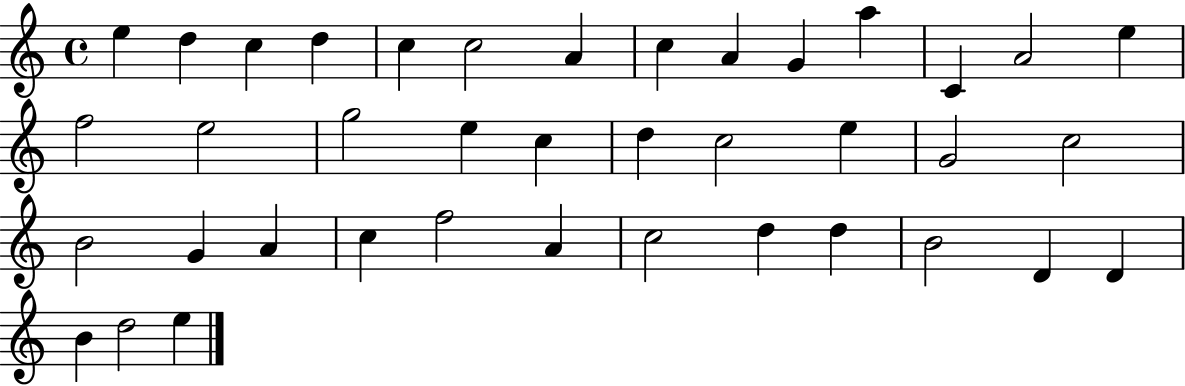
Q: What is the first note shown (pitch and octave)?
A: E5